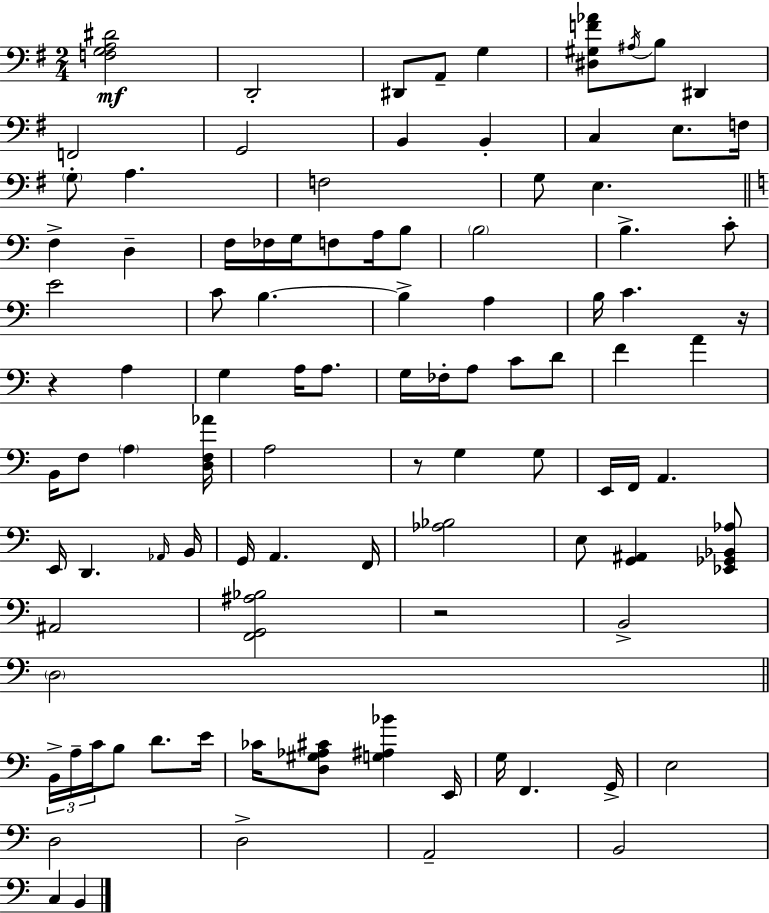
[F3,G3,A3,D#4]/h D2/h D#2/e A2/e G3/q [D#3,G#3,F4,Ab4]/e {A#3/s} B3/e D#2/q F2/h G2/h B2/q B2/q C3/q E3/e. F3/s G3/e A3/q. F3/h G3/e E3/q. F3/q D3/q F3/s Fb3/s G3/s F3/e A3/s B3/e B3/h B3/q. C4/e E4/h C4/e B3/q. B3/q A3/q B3/s C4/q. R/s R/q A3/q G3/q A3/s A3/e. G3/s Fb3/s A3/e C4/e D4/e F4/q A4/q B2/s F3/e A3/q [D3,F3,Ab4]/s A3/h R/e G3/q G3/e E2/s F2/s A2/q. E2/s D2/q. {Ab2/s} B2/s G2/s A2/q. F2/s [Ab3,Bb3]/h E3/e [G2,A#2]/q [Eb2,Gb2,Bb2,Ab3]/e A#2/h [F2,G2,A#3,Bb3]/h R/h B2/h D3/h 3(B2/s A3/s C4/s) B3/e D4/e. E4/s Cb4/s [D3,G#3,Ab3,C#4]/e [G3,A#3,Bb4]/q E2/s G3/s F2/q. G2/s E3/h D3/h D3/h A2/h B2/h C3/q B2/q